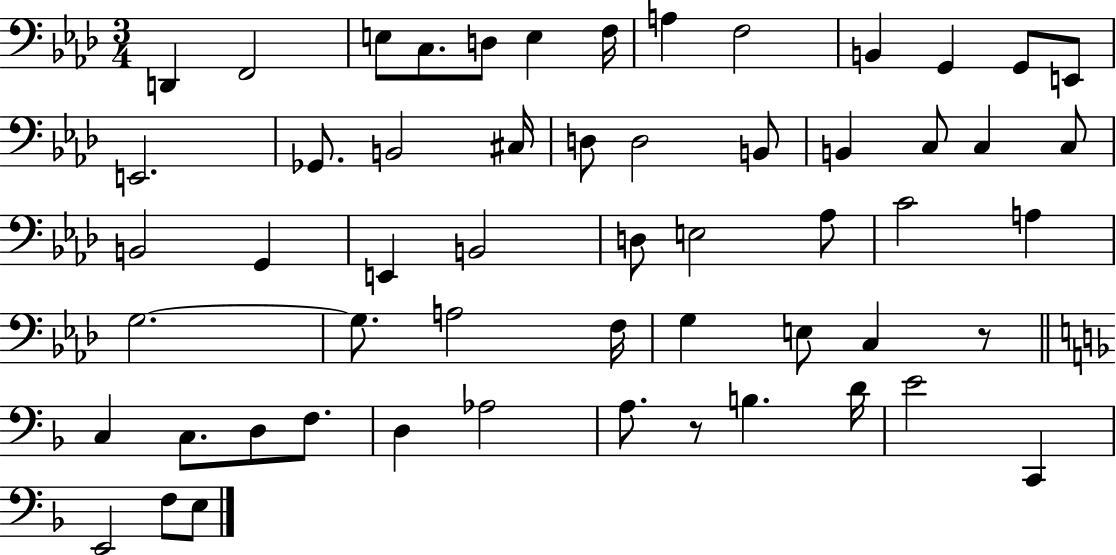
{
  \clef bass
  \numericTimeSignature
  \time 3/4
  \key aes \major
  d,4 f,2 | e8 c8. d8 e4 f16 | a4 f2 | b,4 g,4 g,8 e,8 | \break e,2. | ges,8. b,2 cis16 | d8 d2 b,8 | b,4 c8 c4 c8 | \break b,2 g,4 | e,4 b,2 | d8 e2 aes8 | c'2 a4 | \break g2.~ | g8. a2 f16 | g4 e8 c4 r8 | \bar "||" \break \key f \major c4 c8. d8 f8. | d4 aes2 | a8. r8 b4. d'16 | e'2 c,4 | \break e,2 f8 e8 | \bar "|."
}